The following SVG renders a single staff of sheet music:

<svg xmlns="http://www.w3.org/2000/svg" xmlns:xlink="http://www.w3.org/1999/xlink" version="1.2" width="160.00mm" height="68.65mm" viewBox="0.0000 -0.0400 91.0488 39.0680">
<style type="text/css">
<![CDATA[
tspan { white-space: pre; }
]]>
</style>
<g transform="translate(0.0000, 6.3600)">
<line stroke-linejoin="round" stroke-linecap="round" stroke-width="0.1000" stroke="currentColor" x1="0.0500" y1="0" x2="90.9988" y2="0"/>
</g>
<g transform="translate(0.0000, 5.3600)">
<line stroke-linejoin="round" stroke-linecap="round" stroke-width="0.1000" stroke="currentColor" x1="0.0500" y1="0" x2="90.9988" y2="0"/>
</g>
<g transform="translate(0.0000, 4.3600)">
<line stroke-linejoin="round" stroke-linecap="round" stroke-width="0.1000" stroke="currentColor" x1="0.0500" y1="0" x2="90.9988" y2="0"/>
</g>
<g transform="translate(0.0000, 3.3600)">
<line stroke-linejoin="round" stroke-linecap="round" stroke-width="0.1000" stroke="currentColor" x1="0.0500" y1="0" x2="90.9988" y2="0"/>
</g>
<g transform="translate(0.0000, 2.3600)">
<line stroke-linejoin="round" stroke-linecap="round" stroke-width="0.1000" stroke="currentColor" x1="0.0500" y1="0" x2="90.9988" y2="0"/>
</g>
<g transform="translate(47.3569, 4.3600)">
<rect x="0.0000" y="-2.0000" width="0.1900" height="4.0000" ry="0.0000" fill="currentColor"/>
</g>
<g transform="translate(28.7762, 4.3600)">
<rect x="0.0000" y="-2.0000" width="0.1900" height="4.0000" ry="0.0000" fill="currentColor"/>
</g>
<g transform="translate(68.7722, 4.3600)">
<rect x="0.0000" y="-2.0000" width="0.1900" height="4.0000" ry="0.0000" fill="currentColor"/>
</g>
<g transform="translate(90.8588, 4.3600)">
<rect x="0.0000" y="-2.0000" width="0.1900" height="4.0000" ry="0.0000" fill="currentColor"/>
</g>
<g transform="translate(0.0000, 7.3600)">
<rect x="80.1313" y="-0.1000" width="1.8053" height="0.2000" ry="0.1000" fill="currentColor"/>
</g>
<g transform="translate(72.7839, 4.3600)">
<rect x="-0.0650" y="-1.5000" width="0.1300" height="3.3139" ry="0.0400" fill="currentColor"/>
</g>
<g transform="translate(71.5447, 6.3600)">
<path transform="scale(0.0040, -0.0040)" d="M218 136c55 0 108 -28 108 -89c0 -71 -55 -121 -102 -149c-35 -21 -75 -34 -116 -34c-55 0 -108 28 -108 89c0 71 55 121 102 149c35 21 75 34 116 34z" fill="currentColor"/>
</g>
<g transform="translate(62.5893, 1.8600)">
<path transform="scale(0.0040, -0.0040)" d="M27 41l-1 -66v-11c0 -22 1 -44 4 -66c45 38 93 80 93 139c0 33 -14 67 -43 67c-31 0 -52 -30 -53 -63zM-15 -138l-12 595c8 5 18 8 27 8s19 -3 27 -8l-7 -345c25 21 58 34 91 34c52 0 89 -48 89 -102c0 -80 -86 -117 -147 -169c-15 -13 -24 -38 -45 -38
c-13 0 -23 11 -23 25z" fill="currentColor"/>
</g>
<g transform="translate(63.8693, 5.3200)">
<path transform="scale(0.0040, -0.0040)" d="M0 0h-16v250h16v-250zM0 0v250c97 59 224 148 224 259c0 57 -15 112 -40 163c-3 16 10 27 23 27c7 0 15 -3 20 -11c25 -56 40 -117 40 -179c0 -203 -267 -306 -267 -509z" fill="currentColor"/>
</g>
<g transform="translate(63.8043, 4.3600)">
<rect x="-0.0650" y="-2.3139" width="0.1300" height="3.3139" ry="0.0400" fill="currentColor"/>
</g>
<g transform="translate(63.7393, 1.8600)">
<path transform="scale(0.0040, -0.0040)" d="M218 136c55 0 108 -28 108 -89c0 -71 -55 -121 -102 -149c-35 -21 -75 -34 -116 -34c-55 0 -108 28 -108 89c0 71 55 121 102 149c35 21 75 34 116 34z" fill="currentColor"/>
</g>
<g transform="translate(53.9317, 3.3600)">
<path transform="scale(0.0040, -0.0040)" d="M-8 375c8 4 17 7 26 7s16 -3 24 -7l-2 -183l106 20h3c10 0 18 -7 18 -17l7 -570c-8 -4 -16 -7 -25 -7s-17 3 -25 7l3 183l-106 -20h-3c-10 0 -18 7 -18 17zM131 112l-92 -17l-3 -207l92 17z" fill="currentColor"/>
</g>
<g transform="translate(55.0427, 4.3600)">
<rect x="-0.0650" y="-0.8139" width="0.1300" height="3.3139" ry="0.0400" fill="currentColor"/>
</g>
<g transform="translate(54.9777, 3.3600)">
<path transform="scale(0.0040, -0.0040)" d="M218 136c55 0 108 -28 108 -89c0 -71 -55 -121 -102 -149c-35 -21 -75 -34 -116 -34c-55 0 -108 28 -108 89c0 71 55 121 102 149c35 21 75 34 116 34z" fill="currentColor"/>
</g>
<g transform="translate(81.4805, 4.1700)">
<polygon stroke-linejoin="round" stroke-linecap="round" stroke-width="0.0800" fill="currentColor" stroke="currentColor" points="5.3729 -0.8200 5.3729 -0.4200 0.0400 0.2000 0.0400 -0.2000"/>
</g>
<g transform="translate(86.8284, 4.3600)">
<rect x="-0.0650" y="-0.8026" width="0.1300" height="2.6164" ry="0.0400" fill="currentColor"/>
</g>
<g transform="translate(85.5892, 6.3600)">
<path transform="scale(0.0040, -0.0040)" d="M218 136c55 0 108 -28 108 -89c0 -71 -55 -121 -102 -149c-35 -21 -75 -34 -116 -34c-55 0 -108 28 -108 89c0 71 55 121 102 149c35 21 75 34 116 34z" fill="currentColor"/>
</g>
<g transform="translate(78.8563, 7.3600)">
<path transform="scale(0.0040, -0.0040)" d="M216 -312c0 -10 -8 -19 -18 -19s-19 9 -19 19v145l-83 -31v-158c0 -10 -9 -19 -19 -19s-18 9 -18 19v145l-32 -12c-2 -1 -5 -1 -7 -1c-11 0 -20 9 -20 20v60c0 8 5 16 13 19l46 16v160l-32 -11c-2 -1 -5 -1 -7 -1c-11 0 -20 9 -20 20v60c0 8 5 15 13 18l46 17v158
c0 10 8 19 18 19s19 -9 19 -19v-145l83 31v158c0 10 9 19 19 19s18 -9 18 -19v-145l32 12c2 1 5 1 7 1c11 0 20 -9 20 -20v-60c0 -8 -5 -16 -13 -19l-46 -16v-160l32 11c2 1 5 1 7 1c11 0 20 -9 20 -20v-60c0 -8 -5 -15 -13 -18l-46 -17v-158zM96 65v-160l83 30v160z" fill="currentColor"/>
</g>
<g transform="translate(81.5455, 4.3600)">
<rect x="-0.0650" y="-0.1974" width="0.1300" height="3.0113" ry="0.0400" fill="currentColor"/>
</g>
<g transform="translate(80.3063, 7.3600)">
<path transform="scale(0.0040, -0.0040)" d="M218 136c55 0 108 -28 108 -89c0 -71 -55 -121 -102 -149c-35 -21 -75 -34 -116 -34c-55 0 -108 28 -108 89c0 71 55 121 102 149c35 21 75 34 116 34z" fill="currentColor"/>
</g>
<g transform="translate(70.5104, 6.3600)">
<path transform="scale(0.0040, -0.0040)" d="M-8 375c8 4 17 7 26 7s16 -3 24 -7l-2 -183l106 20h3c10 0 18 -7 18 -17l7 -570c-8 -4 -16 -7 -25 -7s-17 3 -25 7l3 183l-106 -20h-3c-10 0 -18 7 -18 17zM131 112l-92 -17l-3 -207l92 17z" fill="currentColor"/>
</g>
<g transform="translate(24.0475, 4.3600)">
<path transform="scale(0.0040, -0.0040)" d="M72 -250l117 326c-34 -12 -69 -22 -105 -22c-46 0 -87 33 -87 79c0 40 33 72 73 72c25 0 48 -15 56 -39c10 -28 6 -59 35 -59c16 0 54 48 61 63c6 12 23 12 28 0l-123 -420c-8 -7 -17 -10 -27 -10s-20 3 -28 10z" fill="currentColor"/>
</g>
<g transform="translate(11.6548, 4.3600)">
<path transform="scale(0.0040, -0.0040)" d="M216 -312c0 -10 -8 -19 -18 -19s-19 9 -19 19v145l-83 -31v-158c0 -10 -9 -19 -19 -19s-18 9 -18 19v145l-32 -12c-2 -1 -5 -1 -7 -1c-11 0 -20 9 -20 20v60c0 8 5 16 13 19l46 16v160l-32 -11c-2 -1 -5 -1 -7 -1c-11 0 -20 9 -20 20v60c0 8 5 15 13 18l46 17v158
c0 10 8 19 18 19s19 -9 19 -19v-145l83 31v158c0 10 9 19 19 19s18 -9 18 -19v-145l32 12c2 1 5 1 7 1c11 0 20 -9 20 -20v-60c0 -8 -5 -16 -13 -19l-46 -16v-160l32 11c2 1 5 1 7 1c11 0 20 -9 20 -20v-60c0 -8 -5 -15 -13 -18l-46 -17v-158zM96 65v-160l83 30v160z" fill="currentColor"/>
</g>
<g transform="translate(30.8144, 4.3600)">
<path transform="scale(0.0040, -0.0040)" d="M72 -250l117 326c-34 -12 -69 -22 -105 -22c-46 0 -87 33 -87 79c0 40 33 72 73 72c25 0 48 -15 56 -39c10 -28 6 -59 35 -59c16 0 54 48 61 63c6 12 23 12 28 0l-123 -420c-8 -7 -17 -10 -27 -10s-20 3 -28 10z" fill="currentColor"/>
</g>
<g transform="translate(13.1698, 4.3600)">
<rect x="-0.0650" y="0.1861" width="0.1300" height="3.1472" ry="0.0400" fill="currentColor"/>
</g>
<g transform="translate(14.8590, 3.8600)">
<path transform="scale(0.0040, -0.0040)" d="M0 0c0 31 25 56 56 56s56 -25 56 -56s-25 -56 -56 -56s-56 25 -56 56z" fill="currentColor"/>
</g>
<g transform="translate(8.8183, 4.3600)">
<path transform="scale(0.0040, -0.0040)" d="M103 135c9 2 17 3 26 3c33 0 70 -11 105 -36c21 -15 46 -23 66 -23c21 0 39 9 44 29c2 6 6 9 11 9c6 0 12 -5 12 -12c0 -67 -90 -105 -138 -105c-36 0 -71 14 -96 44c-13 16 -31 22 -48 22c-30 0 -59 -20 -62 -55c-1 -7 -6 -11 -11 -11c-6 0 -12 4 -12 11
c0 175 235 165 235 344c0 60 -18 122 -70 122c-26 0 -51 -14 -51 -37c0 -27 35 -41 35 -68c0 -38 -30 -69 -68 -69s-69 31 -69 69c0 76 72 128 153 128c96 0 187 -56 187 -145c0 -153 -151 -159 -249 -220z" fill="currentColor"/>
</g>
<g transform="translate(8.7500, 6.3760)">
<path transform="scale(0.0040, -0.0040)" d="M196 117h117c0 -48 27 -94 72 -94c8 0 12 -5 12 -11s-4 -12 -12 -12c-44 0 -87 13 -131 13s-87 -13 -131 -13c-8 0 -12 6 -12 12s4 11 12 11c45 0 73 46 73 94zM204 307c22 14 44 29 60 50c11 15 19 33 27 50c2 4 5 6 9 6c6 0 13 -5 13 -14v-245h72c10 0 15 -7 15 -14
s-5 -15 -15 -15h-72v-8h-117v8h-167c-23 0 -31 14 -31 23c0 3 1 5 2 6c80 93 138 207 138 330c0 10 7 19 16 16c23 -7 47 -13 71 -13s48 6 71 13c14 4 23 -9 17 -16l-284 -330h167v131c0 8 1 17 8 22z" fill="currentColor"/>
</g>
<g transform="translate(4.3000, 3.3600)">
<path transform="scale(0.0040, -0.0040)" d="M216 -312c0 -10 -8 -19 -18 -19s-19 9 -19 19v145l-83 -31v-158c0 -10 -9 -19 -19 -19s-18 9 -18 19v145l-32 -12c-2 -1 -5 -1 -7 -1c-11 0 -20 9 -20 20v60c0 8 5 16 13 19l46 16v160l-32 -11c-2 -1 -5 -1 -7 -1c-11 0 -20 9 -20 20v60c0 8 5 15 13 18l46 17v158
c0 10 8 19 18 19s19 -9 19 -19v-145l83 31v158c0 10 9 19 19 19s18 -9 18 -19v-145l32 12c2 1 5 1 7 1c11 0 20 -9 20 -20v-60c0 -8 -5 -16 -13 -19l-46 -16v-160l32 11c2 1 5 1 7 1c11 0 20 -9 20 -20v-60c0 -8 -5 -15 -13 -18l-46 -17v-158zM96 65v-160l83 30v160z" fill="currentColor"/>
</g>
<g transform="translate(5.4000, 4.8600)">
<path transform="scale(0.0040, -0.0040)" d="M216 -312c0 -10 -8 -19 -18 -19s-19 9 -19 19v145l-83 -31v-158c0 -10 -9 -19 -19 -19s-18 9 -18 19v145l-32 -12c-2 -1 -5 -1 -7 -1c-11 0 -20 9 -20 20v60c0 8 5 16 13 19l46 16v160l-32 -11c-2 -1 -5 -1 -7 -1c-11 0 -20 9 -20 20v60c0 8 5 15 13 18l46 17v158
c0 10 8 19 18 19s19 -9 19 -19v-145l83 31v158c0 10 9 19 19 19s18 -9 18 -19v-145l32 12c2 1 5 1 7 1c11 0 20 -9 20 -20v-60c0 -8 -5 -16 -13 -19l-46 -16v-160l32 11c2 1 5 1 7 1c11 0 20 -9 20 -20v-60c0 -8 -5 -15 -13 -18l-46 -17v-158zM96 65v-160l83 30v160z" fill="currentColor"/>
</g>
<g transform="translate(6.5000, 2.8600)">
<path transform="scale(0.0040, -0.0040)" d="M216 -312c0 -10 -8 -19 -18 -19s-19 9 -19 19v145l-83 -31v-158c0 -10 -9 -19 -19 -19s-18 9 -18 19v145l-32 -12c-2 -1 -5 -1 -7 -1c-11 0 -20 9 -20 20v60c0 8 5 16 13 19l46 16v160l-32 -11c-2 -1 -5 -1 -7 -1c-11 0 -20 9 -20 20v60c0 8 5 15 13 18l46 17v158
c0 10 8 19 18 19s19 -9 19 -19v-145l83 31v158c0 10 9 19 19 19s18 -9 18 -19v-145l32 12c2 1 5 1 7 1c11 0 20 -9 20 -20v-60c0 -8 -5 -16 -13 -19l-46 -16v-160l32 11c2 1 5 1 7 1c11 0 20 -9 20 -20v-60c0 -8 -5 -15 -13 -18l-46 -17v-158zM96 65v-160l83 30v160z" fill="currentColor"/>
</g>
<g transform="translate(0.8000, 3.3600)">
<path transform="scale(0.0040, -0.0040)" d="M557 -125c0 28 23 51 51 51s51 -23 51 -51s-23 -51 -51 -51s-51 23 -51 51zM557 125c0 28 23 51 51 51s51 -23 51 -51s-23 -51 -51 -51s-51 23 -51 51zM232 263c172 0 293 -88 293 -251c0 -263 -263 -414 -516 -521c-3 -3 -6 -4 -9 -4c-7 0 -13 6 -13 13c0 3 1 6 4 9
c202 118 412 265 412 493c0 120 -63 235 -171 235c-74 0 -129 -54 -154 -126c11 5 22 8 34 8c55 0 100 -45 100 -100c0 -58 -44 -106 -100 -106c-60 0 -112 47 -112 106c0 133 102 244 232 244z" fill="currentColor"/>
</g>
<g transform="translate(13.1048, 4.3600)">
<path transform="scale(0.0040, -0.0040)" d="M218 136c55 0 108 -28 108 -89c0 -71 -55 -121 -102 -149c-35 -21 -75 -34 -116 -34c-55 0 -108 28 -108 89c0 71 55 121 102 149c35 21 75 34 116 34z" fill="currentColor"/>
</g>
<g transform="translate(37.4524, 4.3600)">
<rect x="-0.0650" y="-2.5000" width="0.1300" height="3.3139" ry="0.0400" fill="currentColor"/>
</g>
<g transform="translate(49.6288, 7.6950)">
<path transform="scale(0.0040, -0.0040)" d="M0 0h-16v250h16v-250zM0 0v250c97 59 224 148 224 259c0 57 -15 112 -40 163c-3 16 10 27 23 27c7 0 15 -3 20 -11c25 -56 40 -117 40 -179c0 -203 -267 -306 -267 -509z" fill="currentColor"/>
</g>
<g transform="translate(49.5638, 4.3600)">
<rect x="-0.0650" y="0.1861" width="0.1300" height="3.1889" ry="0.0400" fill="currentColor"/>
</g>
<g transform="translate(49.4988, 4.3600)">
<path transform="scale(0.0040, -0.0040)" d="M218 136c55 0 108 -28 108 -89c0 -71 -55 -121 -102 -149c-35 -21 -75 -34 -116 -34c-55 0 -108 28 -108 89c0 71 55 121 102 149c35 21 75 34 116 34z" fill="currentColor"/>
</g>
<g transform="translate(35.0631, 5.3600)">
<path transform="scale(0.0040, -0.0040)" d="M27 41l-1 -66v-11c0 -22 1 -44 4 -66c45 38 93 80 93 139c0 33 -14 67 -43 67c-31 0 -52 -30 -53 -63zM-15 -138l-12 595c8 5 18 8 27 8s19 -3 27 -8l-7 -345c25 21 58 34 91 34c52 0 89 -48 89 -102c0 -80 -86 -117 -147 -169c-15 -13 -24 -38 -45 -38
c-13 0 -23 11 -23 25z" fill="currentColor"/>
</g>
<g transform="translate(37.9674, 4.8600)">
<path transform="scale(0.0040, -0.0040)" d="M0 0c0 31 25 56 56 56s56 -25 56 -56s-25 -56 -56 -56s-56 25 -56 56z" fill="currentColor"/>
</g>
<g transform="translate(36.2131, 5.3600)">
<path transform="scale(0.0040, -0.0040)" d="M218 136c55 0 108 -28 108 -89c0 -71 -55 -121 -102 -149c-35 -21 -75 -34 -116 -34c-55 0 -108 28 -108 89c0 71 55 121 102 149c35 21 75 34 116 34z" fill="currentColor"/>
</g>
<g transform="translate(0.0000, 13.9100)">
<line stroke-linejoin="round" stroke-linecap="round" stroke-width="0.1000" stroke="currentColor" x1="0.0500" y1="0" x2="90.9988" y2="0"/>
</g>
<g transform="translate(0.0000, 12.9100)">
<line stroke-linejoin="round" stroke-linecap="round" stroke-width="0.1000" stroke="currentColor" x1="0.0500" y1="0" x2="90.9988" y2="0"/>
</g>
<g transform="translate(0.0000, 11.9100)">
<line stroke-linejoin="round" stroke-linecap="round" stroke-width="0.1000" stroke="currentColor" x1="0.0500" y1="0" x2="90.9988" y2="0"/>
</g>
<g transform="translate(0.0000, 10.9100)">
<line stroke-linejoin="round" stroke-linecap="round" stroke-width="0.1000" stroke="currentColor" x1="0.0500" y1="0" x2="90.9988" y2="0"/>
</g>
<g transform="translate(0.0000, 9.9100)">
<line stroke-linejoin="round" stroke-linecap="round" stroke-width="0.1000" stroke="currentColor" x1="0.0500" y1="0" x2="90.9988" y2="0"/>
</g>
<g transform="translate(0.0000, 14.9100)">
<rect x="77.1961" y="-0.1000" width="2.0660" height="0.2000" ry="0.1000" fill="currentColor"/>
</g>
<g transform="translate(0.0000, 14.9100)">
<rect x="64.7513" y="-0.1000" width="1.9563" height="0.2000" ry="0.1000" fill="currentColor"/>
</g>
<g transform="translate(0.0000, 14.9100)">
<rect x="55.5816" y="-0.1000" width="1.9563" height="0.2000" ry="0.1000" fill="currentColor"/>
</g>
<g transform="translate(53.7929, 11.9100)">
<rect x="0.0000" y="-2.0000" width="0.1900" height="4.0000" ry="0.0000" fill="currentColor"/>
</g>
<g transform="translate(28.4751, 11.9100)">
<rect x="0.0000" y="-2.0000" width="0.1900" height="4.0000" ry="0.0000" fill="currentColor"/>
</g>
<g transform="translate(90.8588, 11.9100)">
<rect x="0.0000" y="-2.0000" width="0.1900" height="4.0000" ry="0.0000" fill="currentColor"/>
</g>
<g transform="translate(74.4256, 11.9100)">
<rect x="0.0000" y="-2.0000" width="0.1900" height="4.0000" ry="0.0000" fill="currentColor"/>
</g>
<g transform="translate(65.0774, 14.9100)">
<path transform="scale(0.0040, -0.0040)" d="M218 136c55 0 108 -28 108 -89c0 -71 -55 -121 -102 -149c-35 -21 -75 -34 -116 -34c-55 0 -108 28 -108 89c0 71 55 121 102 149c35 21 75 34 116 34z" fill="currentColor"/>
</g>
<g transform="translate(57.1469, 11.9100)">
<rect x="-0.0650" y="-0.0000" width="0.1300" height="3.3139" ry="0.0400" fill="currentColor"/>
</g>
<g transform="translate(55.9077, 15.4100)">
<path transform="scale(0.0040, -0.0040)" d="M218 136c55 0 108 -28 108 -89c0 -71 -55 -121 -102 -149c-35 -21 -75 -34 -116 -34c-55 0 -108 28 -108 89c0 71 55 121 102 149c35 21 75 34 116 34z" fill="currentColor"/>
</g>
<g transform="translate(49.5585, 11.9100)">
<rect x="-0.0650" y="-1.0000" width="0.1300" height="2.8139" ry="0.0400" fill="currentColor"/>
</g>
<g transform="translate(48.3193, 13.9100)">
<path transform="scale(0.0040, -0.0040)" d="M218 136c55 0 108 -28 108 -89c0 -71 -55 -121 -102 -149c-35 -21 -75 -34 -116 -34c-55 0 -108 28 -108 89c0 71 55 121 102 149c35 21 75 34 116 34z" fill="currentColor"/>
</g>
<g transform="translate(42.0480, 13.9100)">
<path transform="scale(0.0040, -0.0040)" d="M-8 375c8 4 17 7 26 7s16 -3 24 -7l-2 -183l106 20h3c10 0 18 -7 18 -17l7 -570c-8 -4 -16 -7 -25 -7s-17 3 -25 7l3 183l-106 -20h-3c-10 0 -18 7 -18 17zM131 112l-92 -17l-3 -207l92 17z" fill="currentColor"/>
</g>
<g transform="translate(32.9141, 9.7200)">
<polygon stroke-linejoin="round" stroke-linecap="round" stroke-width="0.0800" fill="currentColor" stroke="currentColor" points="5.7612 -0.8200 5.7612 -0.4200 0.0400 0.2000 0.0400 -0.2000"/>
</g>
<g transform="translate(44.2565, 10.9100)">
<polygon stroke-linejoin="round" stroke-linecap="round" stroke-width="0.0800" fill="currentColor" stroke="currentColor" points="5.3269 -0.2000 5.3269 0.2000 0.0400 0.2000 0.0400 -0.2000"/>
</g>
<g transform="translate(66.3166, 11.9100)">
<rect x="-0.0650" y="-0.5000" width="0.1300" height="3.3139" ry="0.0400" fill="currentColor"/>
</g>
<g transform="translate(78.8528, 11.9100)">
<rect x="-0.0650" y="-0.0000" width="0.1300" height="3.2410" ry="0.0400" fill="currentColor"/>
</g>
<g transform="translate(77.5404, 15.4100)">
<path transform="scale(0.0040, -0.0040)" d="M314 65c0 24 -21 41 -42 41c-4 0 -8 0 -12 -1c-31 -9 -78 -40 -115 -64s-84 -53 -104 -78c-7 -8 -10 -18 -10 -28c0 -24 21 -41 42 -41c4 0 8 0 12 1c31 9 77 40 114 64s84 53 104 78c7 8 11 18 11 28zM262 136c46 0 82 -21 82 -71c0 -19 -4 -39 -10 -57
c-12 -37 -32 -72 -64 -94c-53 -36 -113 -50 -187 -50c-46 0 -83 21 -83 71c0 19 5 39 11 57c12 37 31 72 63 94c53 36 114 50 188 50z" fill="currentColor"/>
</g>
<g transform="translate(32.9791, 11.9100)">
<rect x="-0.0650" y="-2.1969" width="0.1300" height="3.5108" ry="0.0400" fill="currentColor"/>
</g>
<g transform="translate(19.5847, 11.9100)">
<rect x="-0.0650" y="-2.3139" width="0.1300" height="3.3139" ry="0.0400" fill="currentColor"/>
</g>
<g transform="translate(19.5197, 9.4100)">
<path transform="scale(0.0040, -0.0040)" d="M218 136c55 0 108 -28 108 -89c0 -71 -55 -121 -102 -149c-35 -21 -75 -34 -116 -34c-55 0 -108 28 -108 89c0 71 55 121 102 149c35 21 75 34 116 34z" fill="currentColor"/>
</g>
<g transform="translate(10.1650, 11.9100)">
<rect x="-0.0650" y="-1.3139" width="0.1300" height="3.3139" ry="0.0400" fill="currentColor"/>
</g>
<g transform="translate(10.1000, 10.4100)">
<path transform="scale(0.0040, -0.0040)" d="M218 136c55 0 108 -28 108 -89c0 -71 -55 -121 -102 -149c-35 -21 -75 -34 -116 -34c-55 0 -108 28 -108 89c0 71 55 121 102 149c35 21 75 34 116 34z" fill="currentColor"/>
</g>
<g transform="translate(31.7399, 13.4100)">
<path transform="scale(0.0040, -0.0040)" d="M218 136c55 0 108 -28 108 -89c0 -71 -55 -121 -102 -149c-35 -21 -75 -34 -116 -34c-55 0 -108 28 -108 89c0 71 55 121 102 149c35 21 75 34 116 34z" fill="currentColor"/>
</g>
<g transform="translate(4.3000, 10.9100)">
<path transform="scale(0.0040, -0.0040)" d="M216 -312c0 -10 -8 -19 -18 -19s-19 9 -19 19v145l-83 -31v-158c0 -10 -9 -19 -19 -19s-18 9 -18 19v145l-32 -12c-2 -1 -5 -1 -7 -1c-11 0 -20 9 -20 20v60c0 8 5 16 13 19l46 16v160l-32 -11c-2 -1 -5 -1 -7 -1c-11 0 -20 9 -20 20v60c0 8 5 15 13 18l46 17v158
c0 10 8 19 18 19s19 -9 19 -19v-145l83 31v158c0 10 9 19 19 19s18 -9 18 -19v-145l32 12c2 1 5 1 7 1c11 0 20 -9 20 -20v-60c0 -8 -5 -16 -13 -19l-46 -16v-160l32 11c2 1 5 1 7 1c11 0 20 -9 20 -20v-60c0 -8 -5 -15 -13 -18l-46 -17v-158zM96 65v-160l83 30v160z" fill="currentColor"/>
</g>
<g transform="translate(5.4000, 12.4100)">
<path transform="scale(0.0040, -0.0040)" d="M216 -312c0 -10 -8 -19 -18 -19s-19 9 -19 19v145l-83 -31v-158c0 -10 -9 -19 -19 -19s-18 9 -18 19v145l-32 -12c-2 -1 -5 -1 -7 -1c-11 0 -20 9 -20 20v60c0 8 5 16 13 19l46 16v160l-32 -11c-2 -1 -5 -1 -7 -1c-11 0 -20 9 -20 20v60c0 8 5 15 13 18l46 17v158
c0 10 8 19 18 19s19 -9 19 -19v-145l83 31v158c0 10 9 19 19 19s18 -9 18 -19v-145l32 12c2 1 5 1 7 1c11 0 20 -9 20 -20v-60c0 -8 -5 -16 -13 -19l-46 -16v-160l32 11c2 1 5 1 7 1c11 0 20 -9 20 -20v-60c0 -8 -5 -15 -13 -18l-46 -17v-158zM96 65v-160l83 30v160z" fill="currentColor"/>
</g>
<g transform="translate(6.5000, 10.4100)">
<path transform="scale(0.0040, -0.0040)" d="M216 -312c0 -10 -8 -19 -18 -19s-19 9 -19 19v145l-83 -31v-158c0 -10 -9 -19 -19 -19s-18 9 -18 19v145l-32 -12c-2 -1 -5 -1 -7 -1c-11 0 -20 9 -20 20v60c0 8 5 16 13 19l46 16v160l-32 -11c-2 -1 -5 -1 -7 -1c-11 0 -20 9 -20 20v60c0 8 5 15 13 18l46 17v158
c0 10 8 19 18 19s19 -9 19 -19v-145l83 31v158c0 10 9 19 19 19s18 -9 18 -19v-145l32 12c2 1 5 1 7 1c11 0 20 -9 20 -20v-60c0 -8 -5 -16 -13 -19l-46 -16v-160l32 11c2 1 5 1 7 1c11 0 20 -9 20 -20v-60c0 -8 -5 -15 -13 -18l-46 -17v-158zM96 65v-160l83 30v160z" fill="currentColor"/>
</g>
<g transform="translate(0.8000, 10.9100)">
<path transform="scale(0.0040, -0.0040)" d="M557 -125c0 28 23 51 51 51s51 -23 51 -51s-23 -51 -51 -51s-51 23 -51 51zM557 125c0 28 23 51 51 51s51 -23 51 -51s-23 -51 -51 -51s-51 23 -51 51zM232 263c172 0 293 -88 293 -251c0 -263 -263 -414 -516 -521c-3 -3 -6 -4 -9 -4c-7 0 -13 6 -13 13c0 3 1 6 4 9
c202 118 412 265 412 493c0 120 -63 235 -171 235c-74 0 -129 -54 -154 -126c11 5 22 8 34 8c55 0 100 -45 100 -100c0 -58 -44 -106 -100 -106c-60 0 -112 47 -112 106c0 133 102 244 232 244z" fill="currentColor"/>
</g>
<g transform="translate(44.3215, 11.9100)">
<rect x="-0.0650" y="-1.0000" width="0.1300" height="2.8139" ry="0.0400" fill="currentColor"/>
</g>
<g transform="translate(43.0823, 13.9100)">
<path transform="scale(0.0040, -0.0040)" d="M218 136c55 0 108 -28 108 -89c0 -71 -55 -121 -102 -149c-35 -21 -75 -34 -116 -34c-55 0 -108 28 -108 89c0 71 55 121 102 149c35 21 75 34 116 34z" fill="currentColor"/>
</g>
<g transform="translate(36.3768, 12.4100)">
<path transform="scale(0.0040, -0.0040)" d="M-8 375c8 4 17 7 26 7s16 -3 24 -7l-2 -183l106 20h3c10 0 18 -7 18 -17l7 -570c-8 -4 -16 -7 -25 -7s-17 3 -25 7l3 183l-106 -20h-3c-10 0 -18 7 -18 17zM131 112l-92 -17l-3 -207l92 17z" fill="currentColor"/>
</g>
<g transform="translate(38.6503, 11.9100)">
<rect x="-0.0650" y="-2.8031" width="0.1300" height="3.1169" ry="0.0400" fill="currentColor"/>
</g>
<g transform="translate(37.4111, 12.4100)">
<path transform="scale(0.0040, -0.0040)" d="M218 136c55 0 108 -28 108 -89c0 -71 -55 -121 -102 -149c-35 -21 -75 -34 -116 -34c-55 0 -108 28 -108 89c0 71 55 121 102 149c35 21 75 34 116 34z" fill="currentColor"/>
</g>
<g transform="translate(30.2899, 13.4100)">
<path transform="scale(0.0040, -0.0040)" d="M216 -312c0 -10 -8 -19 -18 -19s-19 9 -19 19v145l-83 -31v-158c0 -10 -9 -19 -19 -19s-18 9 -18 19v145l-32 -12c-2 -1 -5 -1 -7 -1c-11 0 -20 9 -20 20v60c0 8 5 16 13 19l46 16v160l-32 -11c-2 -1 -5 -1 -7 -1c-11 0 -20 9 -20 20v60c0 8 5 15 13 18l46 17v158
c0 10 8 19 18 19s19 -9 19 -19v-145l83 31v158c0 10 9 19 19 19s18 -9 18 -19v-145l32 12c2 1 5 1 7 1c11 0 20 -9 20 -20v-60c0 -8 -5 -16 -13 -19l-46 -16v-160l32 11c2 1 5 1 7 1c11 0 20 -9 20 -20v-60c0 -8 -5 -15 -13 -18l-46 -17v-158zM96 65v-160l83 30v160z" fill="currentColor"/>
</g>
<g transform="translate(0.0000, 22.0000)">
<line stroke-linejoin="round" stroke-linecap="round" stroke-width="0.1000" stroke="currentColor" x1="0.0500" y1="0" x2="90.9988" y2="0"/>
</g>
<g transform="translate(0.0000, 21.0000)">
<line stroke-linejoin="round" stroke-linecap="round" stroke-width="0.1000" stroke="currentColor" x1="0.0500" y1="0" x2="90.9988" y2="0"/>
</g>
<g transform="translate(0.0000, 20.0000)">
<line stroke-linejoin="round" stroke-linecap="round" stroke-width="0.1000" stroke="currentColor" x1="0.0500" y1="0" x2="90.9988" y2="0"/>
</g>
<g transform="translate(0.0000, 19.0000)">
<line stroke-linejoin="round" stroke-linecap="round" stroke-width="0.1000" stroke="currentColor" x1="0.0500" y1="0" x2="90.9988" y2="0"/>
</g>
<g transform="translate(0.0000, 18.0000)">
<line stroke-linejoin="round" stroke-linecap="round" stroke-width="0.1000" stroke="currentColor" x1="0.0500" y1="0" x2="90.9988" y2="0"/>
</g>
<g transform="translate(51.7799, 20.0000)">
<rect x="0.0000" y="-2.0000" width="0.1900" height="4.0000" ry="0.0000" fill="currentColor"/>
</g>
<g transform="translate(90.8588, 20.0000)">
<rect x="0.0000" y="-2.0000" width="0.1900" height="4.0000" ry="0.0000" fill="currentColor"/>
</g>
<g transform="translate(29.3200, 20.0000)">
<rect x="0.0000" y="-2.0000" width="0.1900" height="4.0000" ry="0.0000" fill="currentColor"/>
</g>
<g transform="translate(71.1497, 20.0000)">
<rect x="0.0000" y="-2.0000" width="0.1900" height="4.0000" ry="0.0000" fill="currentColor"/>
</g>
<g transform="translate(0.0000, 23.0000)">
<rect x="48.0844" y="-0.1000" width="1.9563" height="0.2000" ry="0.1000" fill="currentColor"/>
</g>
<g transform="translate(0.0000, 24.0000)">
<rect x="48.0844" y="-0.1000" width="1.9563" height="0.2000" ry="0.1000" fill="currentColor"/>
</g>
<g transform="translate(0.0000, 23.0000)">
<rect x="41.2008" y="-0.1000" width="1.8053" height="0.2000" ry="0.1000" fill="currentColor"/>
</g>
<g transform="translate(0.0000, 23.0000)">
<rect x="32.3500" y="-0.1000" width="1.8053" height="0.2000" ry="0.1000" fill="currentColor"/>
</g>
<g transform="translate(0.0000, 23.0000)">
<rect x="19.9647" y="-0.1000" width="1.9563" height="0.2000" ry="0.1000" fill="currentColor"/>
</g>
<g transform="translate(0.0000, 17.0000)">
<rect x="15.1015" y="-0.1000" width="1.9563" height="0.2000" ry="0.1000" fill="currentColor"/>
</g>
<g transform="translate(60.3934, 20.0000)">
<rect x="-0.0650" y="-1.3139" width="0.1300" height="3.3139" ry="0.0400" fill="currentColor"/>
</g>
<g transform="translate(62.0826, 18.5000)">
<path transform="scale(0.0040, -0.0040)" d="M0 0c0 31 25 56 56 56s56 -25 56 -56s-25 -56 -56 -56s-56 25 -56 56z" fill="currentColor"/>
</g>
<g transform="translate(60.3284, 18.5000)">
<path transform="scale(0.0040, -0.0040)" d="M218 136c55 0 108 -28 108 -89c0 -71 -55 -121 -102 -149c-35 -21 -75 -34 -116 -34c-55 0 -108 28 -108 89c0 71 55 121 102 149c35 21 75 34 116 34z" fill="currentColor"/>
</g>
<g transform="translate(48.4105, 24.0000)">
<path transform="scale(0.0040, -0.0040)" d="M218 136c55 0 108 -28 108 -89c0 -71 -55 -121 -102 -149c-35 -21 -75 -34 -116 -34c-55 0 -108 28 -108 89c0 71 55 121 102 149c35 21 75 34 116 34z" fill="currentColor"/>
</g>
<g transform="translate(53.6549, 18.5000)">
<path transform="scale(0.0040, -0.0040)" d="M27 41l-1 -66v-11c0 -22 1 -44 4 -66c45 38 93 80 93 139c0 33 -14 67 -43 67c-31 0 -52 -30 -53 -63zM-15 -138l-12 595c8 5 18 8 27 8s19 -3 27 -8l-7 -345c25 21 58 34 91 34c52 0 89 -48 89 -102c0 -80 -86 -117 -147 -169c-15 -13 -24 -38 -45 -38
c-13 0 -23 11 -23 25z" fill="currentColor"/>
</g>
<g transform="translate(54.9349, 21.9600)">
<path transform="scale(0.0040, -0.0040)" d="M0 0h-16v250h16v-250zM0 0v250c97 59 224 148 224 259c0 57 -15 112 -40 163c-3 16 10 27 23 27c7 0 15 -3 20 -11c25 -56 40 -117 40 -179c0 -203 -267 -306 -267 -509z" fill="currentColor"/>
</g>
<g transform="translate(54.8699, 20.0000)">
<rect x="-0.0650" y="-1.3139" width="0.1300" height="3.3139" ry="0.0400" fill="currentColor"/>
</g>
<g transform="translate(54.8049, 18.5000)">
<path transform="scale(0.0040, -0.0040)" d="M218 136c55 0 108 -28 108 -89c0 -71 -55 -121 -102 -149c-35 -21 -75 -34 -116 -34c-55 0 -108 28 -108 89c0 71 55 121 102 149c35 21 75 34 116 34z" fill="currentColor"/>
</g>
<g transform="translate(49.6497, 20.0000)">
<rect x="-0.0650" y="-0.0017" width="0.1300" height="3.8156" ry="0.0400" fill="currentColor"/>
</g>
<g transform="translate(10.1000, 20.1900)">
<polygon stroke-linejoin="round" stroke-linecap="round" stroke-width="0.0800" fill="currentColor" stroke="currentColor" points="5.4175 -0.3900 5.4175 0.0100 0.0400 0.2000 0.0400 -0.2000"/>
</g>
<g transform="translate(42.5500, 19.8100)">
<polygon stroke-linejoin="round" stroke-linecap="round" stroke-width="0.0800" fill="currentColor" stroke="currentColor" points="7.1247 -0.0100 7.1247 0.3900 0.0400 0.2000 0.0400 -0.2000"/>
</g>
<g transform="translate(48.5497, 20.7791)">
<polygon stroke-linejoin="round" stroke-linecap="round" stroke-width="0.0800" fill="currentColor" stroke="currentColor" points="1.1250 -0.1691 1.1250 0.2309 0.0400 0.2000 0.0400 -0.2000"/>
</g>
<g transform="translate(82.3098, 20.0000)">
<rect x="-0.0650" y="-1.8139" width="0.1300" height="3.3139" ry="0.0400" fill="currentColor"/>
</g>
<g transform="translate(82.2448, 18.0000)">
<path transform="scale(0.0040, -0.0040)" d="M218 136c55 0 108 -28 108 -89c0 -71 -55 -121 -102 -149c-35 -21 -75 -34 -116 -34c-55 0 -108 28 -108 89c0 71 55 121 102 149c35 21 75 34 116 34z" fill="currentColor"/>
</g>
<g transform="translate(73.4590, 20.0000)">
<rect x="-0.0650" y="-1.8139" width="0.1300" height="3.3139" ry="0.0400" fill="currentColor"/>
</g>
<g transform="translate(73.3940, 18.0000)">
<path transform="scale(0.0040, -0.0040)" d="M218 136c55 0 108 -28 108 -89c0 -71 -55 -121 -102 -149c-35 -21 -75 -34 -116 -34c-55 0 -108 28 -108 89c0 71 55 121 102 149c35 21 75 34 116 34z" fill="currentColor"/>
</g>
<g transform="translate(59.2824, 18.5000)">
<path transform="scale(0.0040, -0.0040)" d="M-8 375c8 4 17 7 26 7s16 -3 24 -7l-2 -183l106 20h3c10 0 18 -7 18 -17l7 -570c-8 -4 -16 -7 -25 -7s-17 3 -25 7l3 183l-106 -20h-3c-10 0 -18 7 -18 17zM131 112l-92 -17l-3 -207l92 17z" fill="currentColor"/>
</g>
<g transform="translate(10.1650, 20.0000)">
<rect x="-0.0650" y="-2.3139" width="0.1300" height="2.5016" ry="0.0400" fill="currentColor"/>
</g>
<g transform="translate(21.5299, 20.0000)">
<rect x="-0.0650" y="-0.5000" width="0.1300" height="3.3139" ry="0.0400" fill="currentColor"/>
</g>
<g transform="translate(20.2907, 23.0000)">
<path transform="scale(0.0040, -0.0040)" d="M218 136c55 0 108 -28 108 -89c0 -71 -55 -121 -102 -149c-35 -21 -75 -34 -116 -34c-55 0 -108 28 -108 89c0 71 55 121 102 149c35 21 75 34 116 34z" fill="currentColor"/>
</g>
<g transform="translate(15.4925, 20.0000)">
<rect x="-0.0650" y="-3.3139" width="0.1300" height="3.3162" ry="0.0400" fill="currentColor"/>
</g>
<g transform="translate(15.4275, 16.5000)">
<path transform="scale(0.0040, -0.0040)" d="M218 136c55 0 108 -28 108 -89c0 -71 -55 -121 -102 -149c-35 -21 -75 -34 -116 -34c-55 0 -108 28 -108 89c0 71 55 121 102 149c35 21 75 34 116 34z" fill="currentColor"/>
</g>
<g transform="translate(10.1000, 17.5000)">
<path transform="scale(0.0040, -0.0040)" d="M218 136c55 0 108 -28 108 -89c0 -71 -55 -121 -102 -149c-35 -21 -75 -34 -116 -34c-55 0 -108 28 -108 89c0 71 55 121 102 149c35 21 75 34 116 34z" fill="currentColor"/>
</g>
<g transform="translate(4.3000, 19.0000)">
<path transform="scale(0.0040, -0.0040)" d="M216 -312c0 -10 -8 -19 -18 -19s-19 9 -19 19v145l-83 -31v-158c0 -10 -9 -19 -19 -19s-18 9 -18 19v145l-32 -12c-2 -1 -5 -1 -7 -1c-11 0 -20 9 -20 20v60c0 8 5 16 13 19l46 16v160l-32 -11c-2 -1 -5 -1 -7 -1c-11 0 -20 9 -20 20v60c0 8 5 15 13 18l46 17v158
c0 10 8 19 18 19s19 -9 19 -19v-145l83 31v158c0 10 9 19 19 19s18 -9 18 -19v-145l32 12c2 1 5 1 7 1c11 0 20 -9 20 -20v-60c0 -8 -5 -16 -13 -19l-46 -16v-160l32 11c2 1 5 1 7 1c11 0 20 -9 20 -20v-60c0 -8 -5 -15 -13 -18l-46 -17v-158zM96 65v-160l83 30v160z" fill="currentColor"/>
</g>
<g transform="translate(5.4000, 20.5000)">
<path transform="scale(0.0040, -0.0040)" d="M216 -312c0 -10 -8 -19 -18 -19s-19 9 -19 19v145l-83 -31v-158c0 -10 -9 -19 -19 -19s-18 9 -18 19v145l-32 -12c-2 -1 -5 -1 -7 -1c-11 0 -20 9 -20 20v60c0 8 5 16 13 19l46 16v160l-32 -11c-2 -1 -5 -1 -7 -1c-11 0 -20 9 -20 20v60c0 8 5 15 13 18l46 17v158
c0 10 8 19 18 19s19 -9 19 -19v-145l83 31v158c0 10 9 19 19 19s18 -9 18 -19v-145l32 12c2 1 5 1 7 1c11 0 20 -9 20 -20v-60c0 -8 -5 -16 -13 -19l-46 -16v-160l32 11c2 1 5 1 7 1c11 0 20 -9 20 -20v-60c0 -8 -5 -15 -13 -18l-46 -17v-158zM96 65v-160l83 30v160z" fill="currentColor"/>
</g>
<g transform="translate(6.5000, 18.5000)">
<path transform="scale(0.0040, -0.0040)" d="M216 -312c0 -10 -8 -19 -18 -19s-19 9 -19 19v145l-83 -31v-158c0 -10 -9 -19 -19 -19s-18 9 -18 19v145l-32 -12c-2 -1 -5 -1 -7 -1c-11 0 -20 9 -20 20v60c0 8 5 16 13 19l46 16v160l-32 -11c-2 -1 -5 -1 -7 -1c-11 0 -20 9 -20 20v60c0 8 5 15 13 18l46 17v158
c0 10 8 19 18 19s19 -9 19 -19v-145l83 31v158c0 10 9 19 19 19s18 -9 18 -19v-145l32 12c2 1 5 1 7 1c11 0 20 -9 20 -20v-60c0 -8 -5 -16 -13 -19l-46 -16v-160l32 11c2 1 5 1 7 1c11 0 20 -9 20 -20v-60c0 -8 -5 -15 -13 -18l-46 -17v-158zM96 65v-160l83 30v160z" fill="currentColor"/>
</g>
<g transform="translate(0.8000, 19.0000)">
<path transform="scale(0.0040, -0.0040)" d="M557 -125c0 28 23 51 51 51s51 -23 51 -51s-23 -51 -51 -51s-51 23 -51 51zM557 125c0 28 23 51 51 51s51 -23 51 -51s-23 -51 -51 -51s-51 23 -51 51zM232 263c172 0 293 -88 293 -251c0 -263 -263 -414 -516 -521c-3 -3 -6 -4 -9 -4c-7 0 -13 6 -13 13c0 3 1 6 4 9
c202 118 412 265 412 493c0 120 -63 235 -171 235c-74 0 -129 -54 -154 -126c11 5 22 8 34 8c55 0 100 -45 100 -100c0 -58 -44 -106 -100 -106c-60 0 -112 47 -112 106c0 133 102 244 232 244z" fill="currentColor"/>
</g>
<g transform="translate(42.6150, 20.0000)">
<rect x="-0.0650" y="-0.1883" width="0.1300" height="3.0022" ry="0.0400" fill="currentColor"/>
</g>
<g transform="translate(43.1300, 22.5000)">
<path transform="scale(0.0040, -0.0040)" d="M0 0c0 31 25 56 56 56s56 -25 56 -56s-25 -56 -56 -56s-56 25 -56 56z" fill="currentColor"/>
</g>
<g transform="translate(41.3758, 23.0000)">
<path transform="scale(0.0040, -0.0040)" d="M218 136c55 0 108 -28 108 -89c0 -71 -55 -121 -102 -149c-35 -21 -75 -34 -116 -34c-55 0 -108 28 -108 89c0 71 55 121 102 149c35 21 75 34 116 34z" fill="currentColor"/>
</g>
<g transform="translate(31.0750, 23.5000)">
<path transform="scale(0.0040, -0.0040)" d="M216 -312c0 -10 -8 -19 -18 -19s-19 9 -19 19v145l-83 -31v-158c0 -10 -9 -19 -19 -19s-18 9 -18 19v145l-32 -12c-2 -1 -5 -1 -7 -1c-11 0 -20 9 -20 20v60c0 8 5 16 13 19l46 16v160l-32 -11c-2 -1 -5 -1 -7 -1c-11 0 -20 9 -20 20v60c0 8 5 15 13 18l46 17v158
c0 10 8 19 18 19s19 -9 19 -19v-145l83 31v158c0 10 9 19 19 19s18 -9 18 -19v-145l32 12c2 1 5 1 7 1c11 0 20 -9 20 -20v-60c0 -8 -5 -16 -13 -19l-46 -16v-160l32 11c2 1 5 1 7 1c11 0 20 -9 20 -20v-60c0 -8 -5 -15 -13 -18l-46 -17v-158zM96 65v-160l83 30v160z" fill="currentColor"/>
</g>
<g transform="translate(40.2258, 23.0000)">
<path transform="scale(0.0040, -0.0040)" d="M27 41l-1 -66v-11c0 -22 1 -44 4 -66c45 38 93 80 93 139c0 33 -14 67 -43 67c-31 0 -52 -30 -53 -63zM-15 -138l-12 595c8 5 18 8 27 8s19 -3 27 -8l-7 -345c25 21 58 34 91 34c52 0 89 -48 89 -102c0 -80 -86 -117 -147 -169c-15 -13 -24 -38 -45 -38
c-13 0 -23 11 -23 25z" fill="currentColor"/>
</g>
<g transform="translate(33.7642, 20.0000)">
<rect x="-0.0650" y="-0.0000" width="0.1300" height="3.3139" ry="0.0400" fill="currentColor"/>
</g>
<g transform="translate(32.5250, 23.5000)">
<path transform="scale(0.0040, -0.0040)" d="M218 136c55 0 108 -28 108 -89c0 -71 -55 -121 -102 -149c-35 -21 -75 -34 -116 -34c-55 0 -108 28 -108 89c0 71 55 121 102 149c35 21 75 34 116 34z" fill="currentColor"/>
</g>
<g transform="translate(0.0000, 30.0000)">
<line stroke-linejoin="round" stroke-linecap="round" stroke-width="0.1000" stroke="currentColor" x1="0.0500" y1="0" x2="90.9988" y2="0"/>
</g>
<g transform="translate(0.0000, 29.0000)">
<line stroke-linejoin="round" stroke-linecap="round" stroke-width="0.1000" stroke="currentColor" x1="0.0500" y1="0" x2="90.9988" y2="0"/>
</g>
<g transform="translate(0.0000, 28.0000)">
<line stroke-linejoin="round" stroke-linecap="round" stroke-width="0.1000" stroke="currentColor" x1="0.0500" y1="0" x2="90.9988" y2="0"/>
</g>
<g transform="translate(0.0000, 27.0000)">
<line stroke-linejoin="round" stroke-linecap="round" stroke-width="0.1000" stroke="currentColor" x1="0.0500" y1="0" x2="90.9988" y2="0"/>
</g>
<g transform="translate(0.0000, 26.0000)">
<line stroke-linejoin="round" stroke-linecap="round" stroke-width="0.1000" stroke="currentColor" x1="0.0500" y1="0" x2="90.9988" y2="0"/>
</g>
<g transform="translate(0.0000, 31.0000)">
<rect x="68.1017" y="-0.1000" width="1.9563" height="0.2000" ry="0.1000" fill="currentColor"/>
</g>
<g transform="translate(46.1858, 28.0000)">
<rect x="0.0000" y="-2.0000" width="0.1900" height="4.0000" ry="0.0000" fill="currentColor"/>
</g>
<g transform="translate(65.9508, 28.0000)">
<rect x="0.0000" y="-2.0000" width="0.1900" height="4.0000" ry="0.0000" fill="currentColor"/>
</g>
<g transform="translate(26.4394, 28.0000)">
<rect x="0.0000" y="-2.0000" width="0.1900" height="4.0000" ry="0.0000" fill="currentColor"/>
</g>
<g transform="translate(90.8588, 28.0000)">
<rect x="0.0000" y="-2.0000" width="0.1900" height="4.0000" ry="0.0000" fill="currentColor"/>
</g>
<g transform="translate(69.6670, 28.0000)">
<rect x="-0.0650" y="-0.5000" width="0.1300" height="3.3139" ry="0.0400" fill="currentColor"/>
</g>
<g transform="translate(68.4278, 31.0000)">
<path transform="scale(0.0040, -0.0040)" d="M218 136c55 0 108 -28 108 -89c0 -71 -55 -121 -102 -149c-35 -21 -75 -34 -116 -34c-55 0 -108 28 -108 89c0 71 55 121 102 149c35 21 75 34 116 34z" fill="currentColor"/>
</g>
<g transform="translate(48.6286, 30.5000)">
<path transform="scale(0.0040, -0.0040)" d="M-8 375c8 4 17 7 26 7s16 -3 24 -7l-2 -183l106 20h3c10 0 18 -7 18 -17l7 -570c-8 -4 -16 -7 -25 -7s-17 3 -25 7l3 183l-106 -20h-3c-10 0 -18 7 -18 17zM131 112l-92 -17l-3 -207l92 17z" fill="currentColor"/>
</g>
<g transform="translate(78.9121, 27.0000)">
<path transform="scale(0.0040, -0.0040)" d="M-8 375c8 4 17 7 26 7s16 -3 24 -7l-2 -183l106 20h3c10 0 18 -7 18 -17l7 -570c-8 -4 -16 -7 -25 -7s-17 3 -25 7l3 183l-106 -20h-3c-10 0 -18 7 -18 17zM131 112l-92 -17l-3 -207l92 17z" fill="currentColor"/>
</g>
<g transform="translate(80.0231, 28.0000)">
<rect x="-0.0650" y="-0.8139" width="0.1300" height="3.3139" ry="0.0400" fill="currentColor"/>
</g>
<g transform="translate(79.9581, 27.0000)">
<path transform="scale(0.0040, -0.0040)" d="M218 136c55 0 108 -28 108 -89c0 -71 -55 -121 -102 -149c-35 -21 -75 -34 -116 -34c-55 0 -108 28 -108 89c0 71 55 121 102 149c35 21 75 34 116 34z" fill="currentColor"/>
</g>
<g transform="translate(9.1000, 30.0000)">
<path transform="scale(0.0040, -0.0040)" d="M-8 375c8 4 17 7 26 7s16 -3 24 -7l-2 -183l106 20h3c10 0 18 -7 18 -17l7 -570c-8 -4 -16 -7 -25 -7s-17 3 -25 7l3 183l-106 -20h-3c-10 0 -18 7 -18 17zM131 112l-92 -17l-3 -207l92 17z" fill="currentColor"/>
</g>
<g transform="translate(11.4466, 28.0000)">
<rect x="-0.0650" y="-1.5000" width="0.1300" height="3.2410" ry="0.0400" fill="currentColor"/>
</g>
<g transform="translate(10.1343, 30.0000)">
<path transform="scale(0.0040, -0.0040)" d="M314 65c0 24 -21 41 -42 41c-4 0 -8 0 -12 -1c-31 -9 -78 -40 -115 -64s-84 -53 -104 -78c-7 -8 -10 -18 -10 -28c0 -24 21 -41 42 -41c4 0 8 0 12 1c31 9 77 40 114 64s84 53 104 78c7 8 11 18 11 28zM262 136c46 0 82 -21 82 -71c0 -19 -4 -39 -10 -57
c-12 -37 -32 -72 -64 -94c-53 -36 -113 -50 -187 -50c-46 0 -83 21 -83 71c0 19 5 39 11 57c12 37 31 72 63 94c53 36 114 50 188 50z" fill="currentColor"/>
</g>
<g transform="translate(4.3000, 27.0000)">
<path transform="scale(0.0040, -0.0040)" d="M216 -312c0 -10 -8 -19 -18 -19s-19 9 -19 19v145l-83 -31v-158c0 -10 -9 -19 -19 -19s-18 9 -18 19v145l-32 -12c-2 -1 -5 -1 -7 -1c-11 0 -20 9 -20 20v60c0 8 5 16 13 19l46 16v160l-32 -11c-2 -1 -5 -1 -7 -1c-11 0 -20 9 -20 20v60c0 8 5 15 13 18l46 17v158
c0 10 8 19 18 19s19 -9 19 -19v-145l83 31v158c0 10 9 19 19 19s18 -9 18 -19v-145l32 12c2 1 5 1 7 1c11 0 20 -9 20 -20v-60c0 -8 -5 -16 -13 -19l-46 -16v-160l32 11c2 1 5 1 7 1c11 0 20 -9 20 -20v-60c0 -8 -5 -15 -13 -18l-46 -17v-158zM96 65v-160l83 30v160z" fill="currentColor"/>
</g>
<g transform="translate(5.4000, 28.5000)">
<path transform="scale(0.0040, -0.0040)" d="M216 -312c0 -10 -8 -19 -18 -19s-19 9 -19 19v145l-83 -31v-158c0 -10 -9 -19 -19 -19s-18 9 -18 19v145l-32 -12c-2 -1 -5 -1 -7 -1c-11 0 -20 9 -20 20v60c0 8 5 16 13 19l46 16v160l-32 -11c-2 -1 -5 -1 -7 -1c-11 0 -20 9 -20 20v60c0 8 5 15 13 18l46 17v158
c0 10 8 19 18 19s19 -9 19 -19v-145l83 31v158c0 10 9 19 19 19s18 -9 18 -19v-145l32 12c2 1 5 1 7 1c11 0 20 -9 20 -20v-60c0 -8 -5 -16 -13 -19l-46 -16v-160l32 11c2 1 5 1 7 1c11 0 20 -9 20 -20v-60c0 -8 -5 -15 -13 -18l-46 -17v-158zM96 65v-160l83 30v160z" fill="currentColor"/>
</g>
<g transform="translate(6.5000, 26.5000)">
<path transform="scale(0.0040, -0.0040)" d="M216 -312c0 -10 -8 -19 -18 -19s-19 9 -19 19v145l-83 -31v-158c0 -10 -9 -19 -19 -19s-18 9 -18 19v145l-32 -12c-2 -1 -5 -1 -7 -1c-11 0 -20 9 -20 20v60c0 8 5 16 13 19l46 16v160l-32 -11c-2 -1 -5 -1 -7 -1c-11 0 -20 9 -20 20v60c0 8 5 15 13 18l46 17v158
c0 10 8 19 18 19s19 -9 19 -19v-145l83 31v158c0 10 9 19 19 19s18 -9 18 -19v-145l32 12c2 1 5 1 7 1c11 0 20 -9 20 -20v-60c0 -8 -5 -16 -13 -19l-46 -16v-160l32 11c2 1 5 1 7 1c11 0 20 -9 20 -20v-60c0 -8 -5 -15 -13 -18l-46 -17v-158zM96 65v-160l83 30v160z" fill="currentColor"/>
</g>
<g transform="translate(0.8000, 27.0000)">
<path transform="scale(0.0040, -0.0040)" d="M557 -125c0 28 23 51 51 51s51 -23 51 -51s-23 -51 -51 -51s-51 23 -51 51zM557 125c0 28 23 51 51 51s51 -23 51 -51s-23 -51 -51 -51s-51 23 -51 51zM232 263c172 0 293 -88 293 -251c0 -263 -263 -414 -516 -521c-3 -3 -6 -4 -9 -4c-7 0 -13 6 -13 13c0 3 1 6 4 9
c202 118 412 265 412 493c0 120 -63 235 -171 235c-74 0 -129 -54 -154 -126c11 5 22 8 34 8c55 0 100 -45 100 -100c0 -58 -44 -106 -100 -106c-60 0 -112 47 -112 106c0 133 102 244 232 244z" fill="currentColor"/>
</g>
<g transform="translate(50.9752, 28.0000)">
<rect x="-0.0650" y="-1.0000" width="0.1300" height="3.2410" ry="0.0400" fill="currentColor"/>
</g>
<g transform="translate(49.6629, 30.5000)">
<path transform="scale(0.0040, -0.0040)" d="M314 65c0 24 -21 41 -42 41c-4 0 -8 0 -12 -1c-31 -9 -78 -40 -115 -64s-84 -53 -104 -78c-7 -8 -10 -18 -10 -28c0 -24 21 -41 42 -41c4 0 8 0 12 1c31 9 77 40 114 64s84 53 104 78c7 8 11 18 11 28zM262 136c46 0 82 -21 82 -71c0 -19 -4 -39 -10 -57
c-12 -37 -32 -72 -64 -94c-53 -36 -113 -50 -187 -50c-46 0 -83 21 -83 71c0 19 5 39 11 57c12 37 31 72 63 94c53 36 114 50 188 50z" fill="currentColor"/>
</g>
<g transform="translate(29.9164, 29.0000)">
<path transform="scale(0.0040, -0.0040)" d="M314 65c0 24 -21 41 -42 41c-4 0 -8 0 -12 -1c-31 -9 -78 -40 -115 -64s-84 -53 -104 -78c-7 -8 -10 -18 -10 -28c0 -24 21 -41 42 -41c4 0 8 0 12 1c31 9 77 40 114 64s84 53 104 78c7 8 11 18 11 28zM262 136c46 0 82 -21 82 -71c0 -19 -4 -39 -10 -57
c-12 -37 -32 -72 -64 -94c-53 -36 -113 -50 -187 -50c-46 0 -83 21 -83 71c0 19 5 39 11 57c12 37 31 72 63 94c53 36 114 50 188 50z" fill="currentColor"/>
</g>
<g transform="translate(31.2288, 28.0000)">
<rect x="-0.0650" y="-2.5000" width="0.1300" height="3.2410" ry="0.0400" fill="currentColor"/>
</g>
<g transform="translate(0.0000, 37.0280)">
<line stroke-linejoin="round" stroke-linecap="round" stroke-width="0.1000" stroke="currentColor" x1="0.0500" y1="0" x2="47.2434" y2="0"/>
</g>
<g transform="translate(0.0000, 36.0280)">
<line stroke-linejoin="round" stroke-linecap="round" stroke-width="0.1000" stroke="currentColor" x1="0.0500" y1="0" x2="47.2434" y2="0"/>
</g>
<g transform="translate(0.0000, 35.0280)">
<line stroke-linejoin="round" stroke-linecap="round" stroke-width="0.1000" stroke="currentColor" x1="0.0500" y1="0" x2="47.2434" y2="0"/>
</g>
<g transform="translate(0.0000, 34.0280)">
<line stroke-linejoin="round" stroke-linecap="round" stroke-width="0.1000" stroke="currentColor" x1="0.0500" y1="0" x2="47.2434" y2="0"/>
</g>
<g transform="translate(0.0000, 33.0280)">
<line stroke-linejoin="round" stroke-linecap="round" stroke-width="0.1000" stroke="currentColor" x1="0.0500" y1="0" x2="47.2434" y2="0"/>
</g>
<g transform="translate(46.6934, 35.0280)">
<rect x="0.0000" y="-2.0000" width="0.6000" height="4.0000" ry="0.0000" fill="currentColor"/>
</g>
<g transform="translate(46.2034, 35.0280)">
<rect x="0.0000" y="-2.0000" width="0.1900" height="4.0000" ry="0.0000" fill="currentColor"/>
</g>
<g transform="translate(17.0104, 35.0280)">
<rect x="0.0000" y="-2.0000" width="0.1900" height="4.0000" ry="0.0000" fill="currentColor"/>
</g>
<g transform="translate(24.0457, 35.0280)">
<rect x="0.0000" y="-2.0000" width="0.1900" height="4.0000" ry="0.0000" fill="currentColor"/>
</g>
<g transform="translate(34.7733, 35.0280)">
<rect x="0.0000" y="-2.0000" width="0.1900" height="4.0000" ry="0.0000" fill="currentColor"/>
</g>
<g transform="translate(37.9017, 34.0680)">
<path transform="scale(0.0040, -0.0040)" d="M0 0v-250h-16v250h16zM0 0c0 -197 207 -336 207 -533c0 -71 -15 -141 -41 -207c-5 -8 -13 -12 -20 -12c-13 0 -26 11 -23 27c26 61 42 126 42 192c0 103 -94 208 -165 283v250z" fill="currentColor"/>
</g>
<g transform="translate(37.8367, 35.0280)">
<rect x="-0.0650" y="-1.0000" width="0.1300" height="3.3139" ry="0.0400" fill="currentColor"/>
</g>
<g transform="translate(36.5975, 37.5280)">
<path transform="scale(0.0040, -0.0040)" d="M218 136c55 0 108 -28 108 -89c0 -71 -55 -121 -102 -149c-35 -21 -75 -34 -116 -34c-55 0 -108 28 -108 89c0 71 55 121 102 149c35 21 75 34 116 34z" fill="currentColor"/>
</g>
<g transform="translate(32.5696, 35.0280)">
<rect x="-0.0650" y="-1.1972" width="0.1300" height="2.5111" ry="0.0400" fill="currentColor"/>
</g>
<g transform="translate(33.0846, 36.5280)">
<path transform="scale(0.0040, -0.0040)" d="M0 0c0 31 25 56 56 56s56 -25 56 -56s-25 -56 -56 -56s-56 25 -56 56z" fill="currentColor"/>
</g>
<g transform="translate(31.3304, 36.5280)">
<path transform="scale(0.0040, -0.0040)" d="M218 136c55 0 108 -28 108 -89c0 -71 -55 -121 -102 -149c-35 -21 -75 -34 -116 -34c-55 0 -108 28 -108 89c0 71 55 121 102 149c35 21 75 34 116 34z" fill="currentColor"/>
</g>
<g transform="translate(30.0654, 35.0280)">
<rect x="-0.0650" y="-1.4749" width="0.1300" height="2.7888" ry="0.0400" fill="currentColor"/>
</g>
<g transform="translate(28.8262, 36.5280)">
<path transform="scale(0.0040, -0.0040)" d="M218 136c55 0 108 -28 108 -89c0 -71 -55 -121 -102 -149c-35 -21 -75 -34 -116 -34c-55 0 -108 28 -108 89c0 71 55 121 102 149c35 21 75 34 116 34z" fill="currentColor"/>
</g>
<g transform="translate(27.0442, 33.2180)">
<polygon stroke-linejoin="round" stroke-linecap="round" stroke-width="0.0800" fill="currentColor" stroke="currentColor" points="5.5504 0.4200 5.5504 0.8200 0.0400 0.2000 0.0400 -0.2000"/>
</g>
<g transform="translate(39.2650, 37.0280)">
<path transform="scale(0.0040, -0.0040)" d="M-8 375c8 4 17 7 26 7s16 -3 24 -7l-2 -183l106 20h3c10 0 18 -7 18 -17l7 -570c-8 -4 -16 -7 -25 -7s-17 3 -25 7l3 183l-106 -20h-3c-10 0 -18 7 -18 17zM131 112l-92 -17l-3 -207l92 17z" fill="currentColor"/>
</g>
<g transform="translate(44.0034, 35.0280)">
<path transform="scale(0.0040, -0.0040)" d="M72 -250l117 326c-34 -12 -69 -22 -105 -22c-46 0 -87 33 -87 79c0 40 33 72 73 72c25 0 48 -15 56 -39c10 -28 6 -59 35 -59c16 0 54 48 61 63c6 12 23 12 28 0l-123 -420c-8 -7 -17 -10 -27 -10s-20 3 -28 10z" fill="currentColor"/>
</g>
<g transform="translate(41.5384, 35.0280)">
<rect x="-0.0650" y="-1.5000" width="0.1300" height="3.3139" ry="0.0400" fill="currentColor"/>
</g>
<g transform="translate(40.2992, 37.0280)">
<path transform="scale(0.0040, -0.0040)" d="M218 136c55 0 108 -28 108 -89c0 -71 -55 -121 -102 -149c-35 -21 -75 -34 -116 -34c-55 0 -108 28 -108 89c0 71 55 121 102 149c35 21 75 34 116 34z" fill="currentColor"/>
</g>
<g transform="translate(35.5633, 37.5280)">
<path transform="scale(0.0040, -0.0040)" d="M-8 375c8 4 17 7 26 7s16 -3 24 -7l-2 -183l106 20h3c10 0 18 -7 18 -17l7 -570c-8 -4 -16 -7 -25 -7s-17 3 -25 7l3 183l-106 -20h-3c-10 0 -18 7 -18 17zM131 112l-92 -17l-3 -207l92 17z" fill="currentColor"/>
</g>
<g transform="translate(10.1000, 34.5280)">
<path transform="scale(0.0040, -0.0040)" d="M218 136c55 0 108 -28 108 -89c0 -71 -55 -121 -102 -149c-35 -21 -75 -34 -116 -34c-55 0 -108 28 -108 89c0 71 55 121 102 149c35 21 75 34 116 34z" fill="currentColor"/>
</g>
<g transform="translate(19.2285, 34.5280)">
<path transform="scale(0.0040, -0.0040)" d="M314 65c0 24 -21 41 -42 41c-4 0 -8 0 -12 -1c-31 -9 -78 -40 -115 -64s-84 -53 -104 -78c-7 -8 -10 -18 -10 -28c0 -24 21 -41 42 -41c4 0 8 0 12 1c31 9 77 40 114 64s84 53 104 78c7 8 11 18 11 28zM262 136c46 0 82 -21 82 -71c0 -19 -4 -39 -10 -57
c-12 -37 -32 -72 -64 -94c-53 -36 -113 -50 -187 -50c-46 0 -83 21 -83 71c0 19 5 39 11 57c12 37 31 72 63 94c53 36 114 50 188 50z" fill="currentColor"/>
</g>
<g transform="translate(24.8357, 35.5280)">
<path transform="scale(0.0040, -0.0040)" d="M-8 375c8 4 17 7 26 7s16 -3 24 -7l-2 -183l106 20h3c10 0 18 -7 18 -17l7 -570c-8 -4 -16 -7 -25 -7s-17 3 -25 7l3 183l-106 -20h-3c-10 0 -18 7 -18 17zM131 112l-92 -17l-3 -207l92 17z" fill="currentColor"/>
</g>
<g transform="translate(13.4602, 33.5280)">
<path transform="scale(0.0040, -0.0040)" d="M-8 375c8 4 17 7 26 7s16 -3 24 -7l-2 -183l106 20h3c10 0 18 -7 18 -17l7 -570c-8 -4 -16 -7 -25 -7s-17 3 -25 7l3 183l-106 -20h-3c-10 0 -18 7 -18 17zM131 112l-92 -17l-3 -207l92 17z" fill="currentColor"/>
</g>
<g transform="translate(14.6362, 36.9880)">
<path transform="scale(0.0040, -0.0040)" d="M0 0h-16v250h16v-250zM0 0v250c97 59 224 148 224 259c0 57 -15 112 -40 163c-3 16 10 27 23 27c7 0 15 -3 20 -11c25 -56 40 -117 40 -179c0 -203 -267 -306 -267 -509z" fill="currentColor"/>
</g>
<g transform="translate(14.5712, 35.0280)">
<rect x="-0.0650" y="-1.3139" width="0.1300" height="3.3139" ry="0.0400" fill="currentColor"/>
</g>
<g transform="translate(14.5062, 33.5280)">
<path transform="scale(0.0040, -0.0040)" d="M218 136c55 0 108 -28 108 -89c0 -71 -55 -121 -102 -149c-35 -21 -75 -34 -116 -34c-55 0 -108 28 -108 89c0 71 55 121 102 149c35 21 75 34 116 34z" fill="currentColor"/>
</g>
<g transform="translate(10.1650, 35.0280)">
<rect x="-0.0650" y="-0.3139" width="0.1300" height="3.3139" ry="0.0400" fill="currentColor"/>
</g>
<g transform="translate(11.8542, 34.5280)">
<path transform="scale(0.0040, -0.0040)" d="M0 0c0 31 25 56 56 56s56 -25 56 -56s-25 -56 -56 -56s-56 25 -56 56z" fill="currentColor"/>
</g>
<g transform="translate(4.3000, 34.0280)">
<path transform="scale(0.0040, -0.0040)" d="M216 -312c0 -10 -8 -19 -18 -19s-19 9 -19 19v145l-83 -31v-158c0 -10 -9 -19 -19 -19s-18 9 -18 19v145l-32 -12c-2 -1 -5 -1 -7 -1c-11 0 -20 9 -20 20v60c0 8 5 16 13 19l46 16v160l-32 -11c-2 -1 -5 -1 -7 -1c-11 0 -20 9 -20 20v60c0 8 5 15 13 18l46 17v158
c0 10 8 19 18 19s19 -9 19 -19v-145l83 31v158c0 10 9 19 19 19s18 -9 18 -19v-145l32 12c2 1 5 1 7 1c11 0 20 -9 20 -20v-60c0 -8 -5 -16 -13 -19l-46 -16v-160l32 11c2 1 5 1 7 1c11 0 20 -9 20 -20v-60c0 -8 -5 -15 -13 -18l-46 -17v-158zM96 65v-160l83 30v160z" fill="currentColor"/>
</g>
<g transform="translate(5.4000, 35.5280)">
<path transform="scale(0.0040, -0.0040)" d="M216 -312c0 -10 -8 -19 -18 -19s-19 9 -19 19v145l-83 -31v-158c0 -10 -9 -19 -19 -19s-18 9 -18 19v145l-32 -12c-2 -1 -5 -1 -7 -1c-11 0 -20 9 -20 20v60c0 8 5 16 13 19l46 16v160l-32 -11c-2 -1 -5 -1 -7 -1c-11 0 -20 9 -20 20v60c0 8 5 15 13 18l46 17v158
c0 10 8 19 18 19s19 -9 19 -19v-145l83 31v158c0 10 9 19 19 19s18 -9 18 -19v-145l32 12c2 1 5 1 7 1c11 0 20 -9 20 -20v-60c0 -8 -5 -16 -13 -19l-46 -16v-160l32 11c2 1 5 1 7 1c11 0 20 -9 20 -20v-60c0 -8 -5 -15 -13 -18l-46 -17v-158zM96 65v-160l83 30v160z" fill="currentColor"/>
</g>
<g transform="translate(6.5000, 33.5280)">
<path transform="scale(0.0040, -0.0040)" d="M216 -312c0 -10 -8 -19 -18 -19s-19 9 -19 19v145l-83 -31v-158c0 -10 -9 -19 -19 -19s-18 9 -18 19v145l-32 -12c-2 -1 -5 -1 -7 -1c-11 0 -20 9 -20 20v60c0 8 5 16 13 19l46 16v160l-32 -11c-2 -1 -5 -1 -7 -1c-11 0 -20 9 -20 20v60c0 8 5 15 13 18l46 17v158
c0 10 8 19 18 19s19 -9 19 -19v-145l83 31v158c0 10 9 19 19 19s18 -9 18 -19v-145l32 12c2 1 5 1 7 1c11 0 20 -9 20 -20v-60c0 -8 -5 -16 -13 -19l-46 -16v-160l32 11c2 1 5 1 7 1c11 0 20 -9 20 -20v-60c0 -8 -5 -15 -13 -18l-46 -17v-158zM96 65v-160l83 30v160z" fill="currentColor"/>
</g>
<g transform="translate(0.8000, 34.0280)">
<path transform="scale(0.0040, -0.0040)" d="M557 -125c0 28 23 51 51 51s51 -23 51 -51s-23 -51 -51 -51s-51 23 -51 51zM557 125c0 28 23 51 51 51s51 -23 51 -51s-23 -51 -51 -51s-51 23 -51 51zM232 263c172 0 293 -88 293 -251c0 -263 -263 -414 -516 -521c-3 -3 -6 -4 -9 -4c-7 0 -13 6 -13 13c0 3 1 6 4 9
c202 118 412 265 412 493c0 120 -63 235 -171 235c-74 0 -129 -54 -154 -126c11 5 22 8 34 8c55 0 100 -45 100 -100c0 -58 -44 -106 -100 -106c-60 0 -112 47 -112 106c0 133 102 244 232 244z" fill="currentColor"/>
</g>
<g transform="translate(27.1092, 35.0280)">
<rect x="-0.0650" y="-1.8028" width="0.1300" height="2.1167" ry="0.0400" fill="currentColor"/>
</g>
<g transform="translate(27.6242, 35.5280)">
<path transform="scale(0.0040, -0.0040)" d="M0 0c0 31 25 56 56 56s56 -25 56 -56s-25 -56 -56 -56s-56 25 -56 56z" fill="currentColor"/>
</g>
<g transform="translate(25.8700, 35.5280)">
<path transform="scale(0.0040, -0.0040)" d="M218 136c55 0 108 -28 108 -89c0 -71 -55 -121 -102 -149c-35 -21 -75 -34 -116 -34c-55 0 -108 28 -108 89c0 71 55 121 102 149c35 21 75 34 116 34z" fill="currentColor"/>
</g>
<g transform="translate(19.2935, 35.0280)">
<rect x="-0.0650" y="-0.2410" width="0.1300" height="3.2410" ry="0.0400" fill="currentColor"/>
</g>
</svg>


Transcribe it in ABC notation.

X:1
T:
M:2/4
L:1/8
K:A clef=bass
^D,3 z | z _B,,3 | D, =F,2 _B, | =G,,2 ^E,, =G,, |
G,2 B,2 | ^A,, =C, =G,, =G,, | D,,2 E,,2 | D,,4 |
B, D E,,2 | ^D,,2 _E,,3/2 C,,/2 | _G, =G,3 | A,2 A,2 |
=G,,4 | B,,4 | =F,,4 | E,,2 =F,2 |
E,3 =G, | E,4 | =C,3/2 A,, A,,3/2 | =F,, =G,,2 z |]